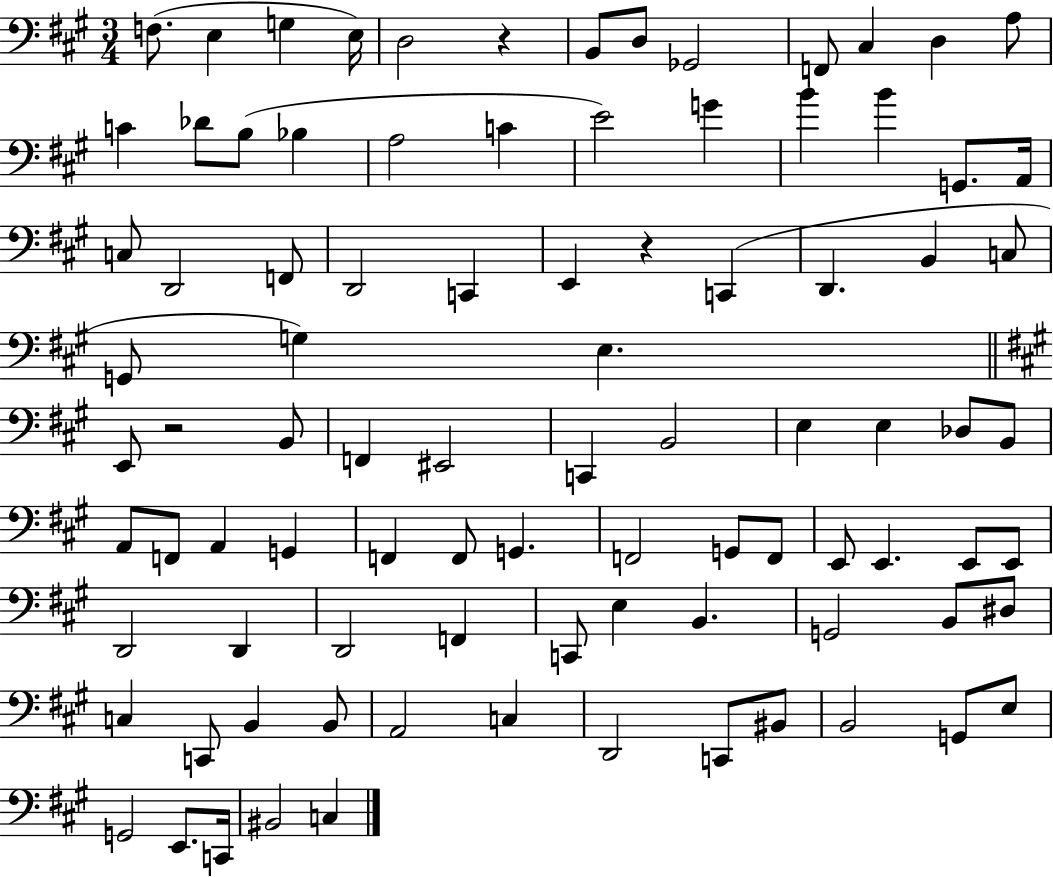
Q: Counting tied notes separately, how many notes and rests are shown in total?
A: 91